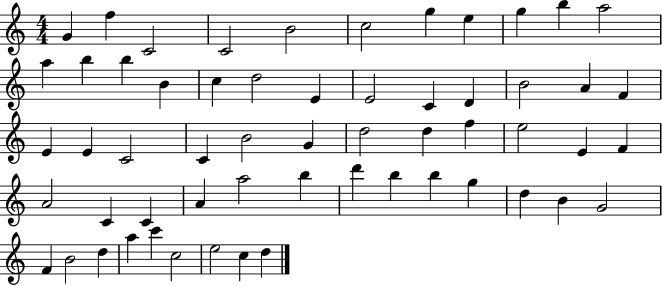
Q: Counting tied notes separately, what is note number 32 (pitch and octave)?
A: D5